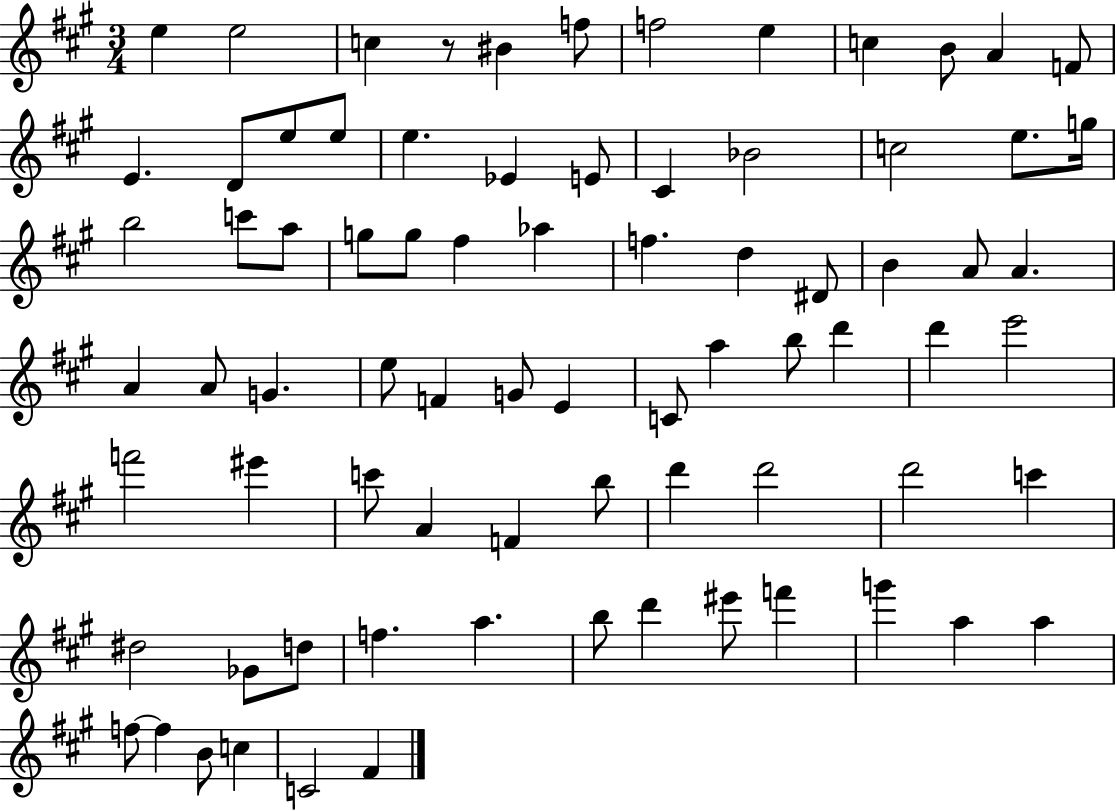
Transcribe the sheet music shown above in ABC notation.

X:1
T:
M:3/4
L:1/8
K:A
e2 e4 | =c2 z ^B2 =f | =f4 e2 | =c2 B A2 =F |
E3 D e e | e3 _E2 =E | C2 _B4 | =c4 e3/2 =g/2 |
b4 =c' a | =g =g f2 _a2 | =f3 d2 ^D | B2 A A3 |
A2 A =G3 | e =F2 =G E2 | =C a2 b d'2 | d'2 e'4 |
=f'4 ^e'2 | =c' A2 =F2 b | d'2 d'4 | d'4 =c'2 |
^d4 _G =d | =f3 a3 | b d'2 ^e' =f'2 | =g'2 a2 a2 |
=f- =f2 B =c2 | =C4 F2 |]